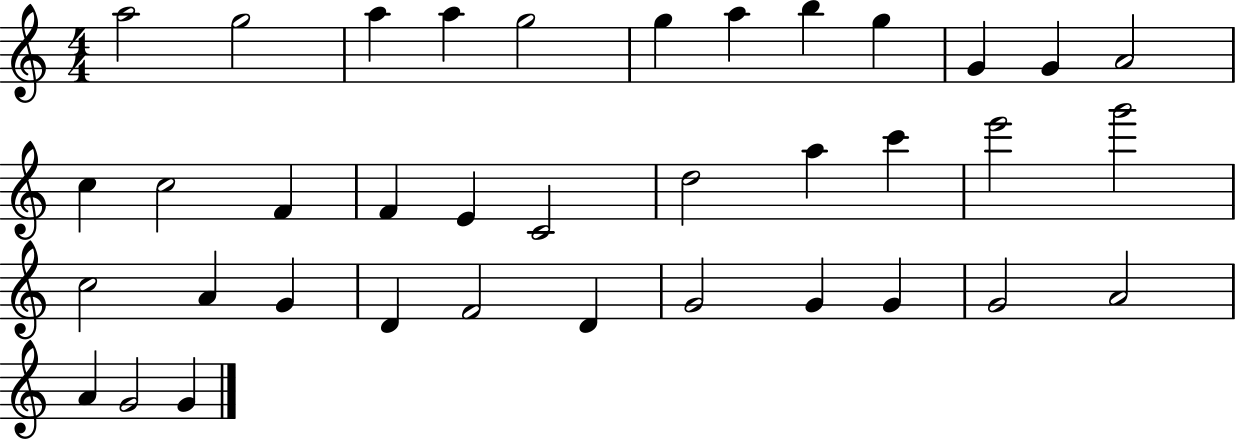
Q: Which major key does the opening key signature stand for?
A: C major